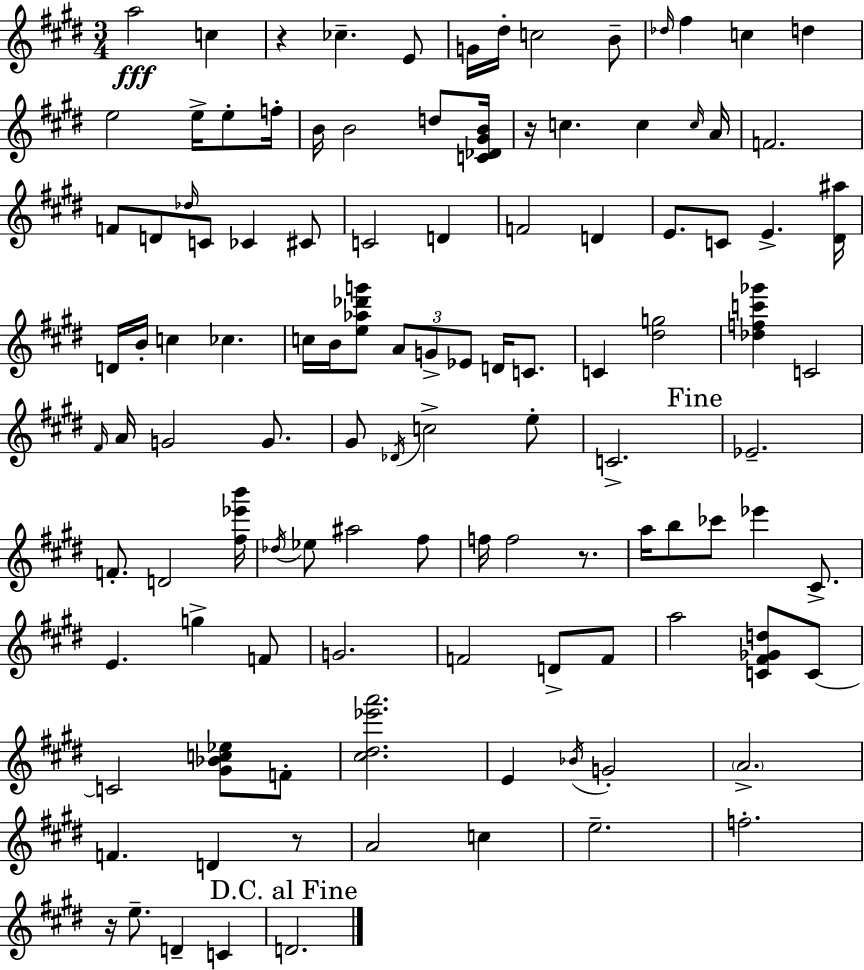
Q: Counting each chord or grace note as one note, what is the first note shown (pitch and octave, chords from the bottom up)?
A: A5